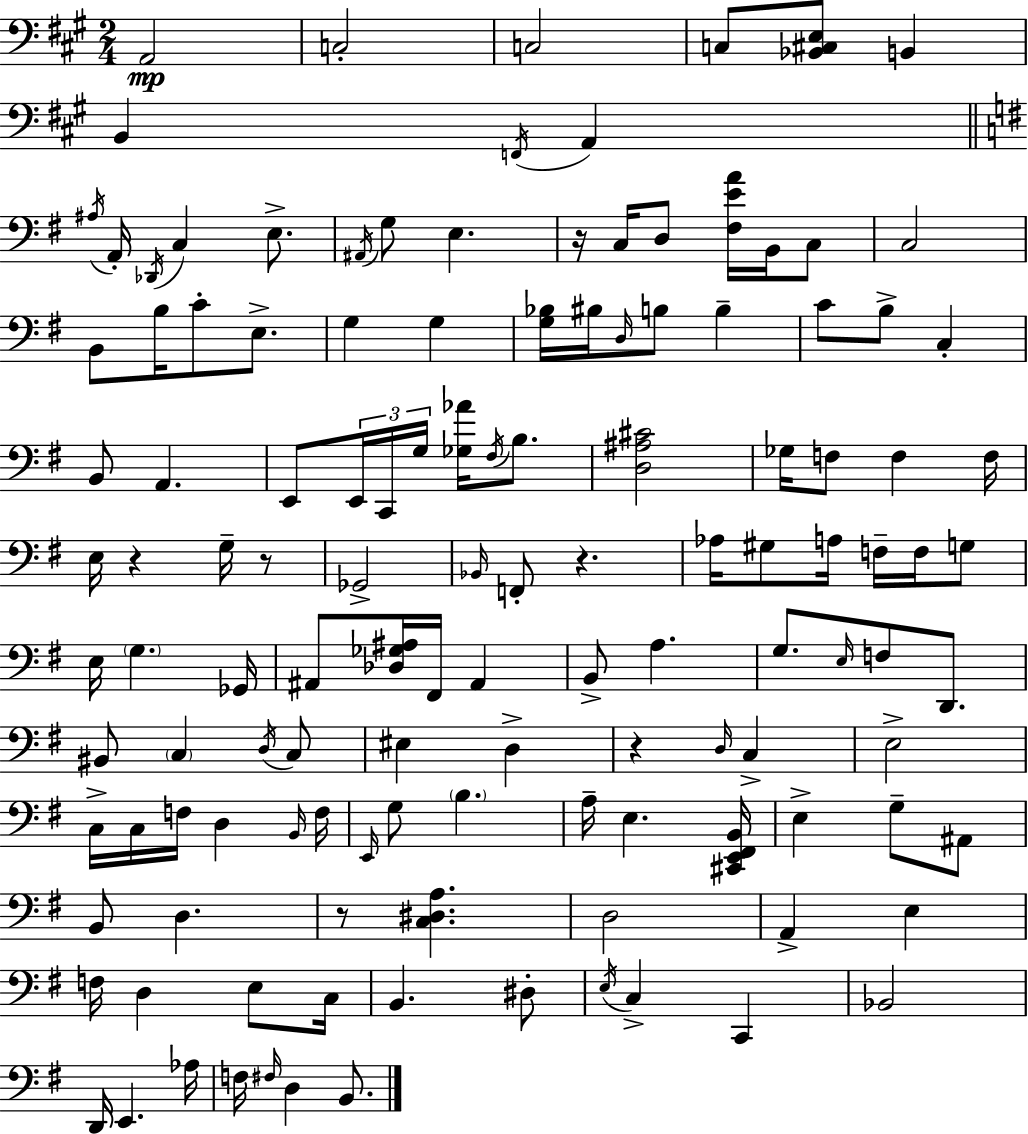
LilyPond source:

{
  \clef bass
  \numericTimeSignature
  \time 2/4
  \key a \major
  a,2\mp | c2-. | c2 | c8 <bes, cis e>8 b,4 | \break b,4 \acciaccatura { f,16 } a,4 | \bar "||" \break \key e \minor \acciaccatura { ais16 } a,16-. \acciaccatura { des,16 } c4 e8.-> | \acciaccatura { ais,16 } g8 e4. | r16 c16 d8 <fis e' a'>16 b,16 c8 | c2 | \break b,8 b16 c'8-. e8.-> | g4 g4 | <g bes>16 bis16 \grace { d16 } b8 b4-- | c'8 b8-> c4-. | \break b,8 a,4. | e,8 \tuplet 3/2 { e,16 c,16 g16 } <ges aes'>16 \acciaccatura { fis16 } b8. | <d ais cis'>2 | ges16 f8 f4 f16 | \break e16 r4 g16-- r8 | ges,2-> | \grace { bes,16 } f,8-. r4. | aes16 gis8 a16 f16-- f16 g8 | \break e16 \parenthesize g4. ges,16 | ais,8 <des ges ais>16 fis,16 ais,4 | b,8-> a4. | g8. \grace { e16 } f8 d,8. | \break bis,8 \parenthesize c4 \acciaccatura { d16 } c8 | eis4 d4-> | r4 \grace { d16 } c4-> | e2-> | \break c16-> c16 f16 d4 \grace { b,16 } f16 | \grace { e,16 } g8 \parenthesize b4. | a16-- e4. <cis, e, fis, b,>16 | e4-> g8-- ais,8 | \break b,8 d4. | r8 <c dis a>4. | d2 | a,4-> e4 | \break f16 d4 e8 c16 | b,4. dis8-. | \acciaccatura { e16 } c4-> c,4 | bes,2 | \break d,16 e,4. aes16 | f16 \grace { fis16 } d4 b,8. | \bar "|."
}